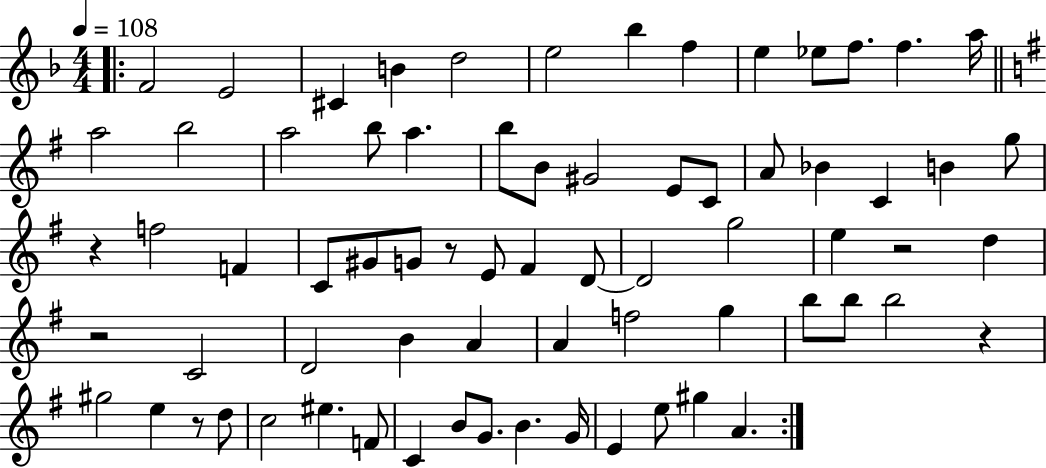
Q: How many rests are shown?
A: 6